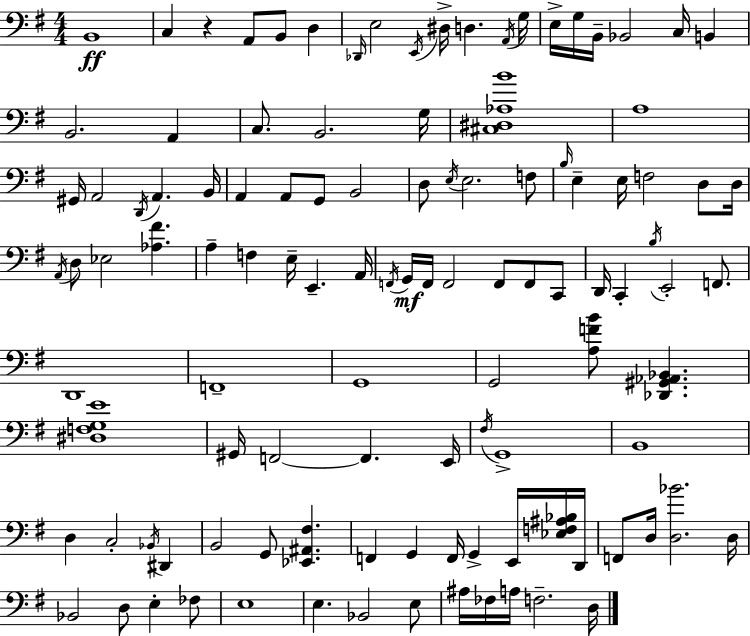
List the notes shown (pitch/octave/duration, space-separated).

B2/w C3/q R/q A2/e B2/e D3/q {Db2/s} E3/h {E2/s} D#3/s D3/q. {A2/s} G3/s E3/s G3/s B2/s Bb2/h C3/s B2/q B2/h. A2/q C3/e. B2/h. G3/s [C#3,D#3,Ab3,B4]/w A3/w G#2/s A2/h {D2/s} A2/q. B2/s A2/q A2/e G2/e B2/h D3/e {E3/s} E3/h. F3/e {B3/s} E3/q E3/s F3/h D3/e D3/s {A2/s} D3/e Eb3/h [Ab3,F#4]/q. A3/q F3/q E3/s E2/q. A2/s {F2/s} G2/s F2/s F2/h F2/e F2/e C2/e D2/s C2/q {B3/s} E2/h F2/e. D2/w F2/w G2/w G2/h [A3,F4,B4]/e [Db2,G#2,Ab2,Bb2]/q. [D#3,F3,G3,E4]/w G#2/s F2/h F2/q. E2/s {F#3/s} G2/w B2/w D3/q C3/h {Bb2/s} D#2/q B2/h G2/e [Eb2,A#2,F#3]/q. F2/q G2/q F2/s G2/q E2/s [Eb3,F3,A#3,Bb3]/s D2/s F2/e D3/s [D3,Bb4]/h. D3/s Bb2/h D3/e E3/q Fb3/e E3/w E3/q. Bb2/h E3/e A#3/s Fb3/s A3/s F3/h. D3/s